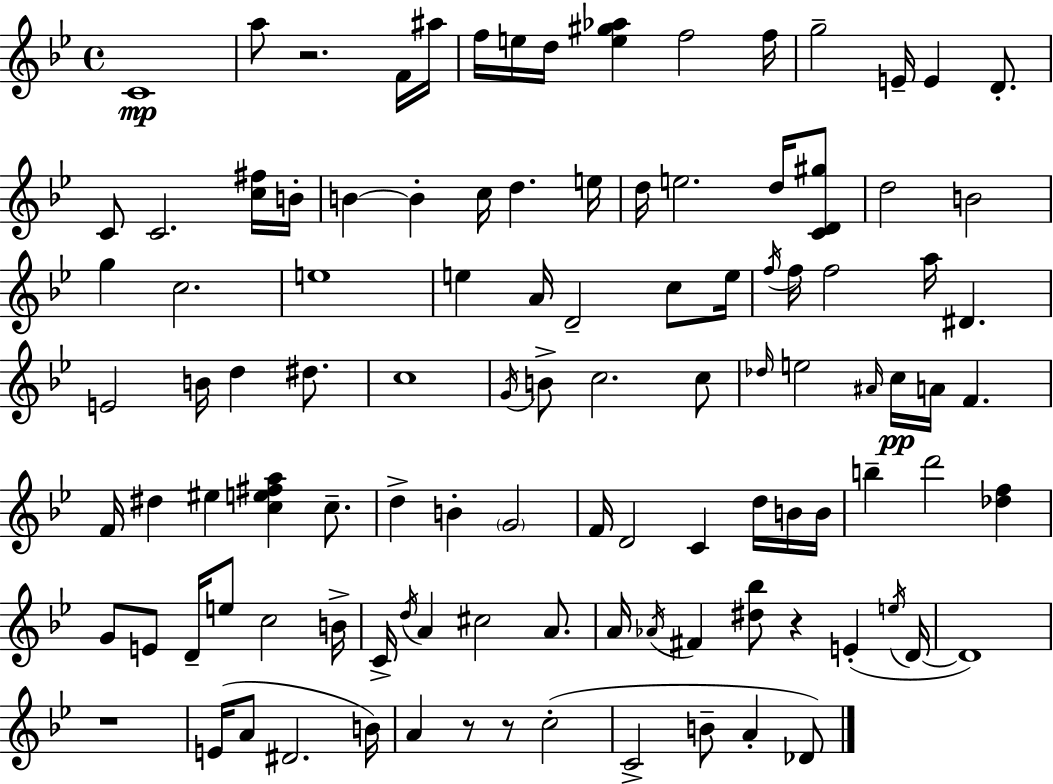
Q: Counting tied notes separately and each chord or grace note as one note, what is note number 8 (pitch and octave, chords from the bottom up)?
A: [E5,G#5,Ab5]